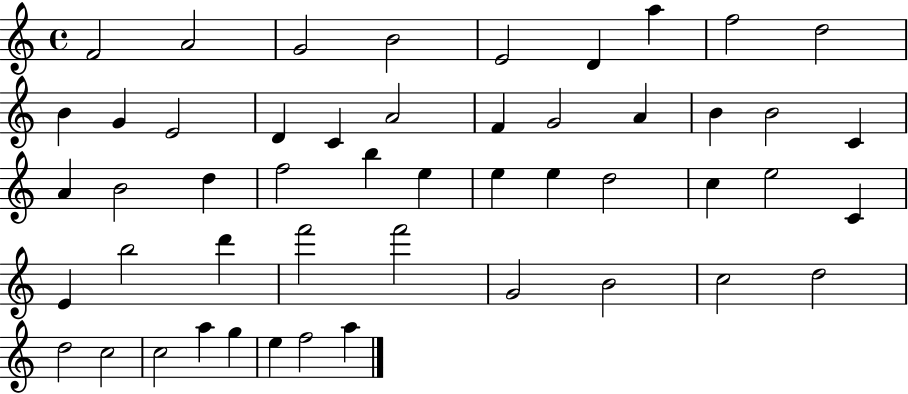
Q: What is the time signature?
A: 4/4